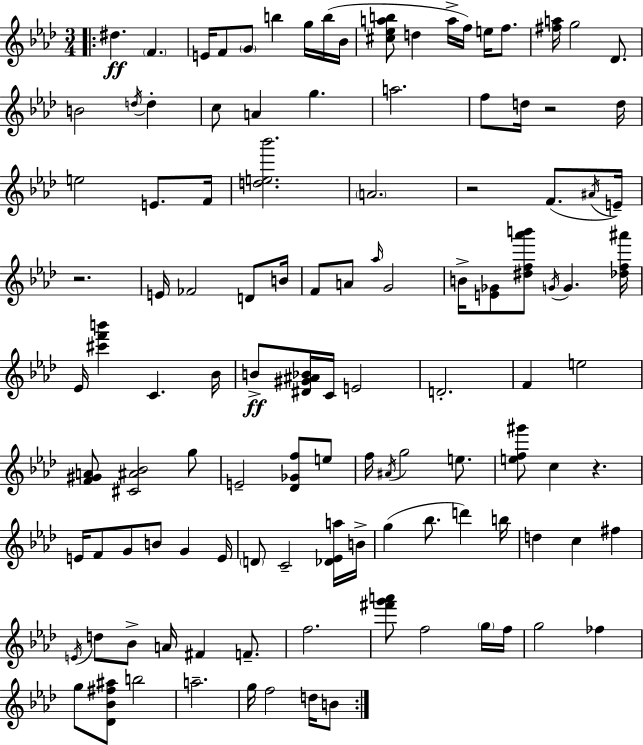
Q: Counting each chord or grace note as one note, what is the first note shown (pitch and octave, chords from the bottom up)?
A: D#5